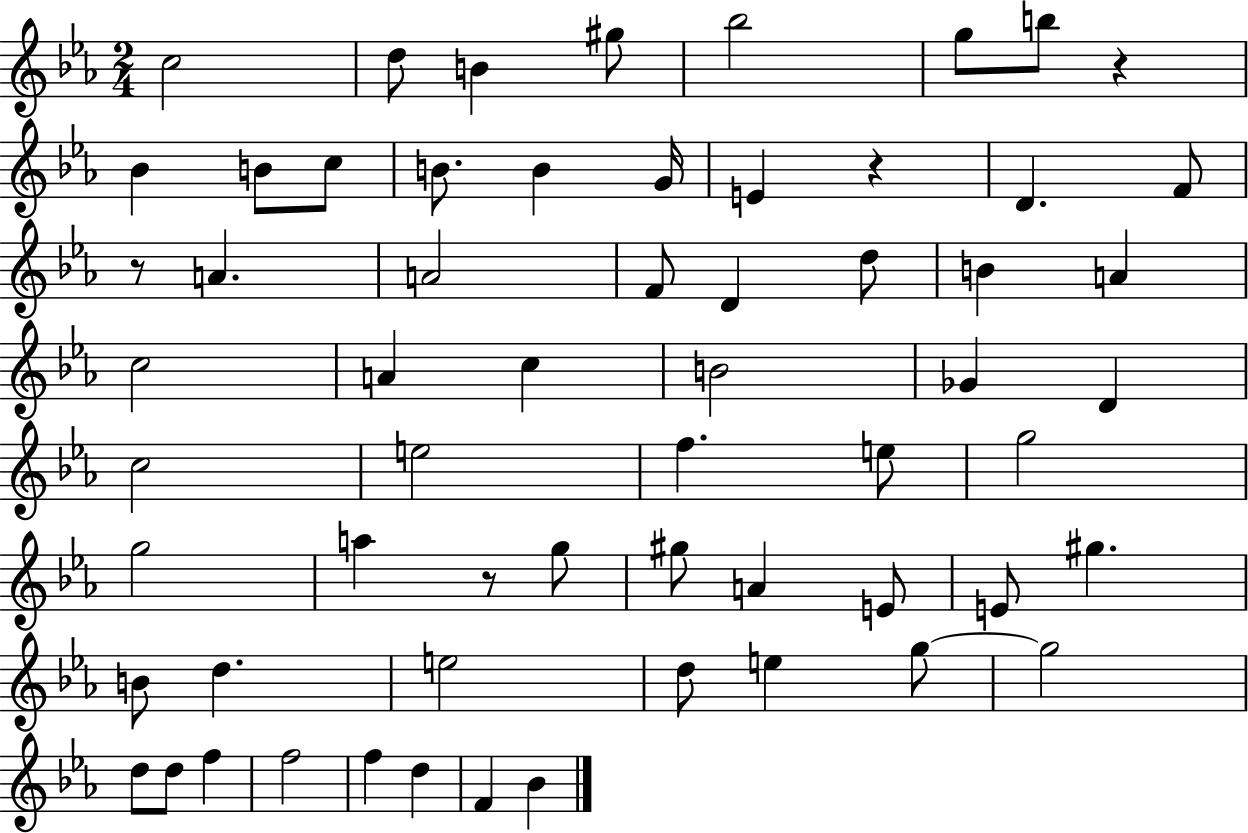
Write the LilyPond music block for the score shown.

{
  \clef treble
  \numericTimeSignature
  \time 2/4
  \key ees \major
  c''2 | d''8 b'4 gis''8 | bes''2 | g''8 b''8 r4 | \break bes'4 b'8 c''8 | b'8. b'4 g'16 | e'4 r4 | d'4. f'8 | \break r8 a'4. | a'2 | f'8 d'4 d''8 | b'4 a'4 | \break c''2 | a'4 c''4 | b'2 | ges'4 d'4 | \break c''2 | e''2 | f''4. e''8 | g''2 | \break g''2 | a''4 r8 g''8 | gis''8 a'4 e'8 | e'8 gis''4. | \break b'8 d''4. | e''2 | d''8 e''4 g''8~ | g''2 | \break d''8 d''8 f''4 | f''2 | f''4 d''4 | f'4 bes'4 | \break \bar "|."
}